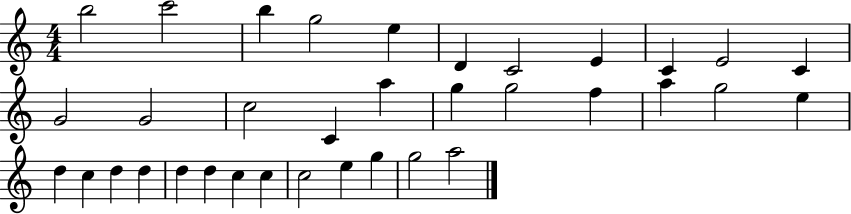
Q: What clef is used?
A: treble